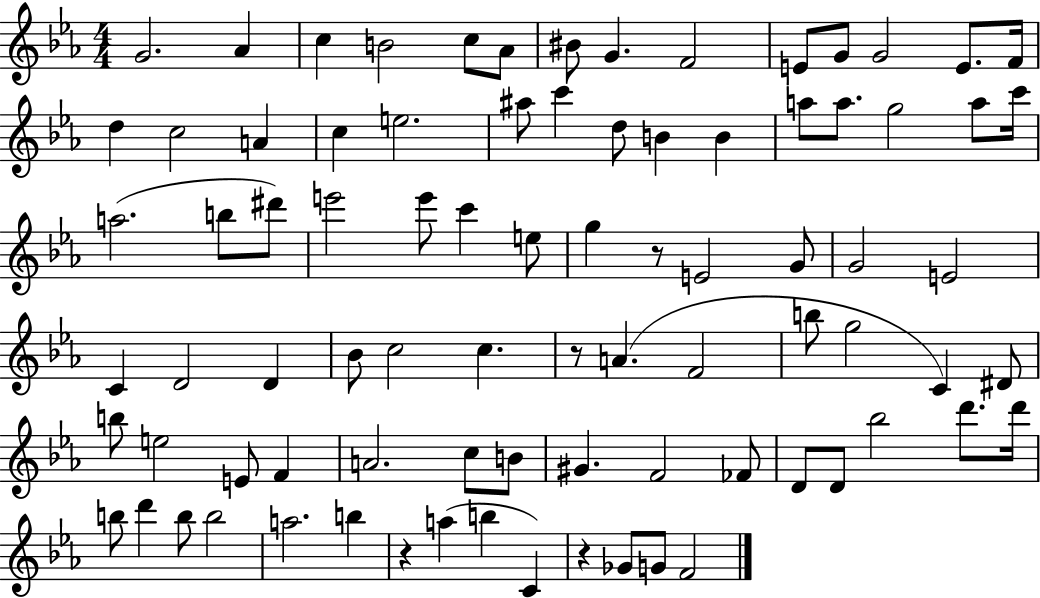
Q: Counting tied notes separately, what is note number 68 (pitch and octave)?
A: D6